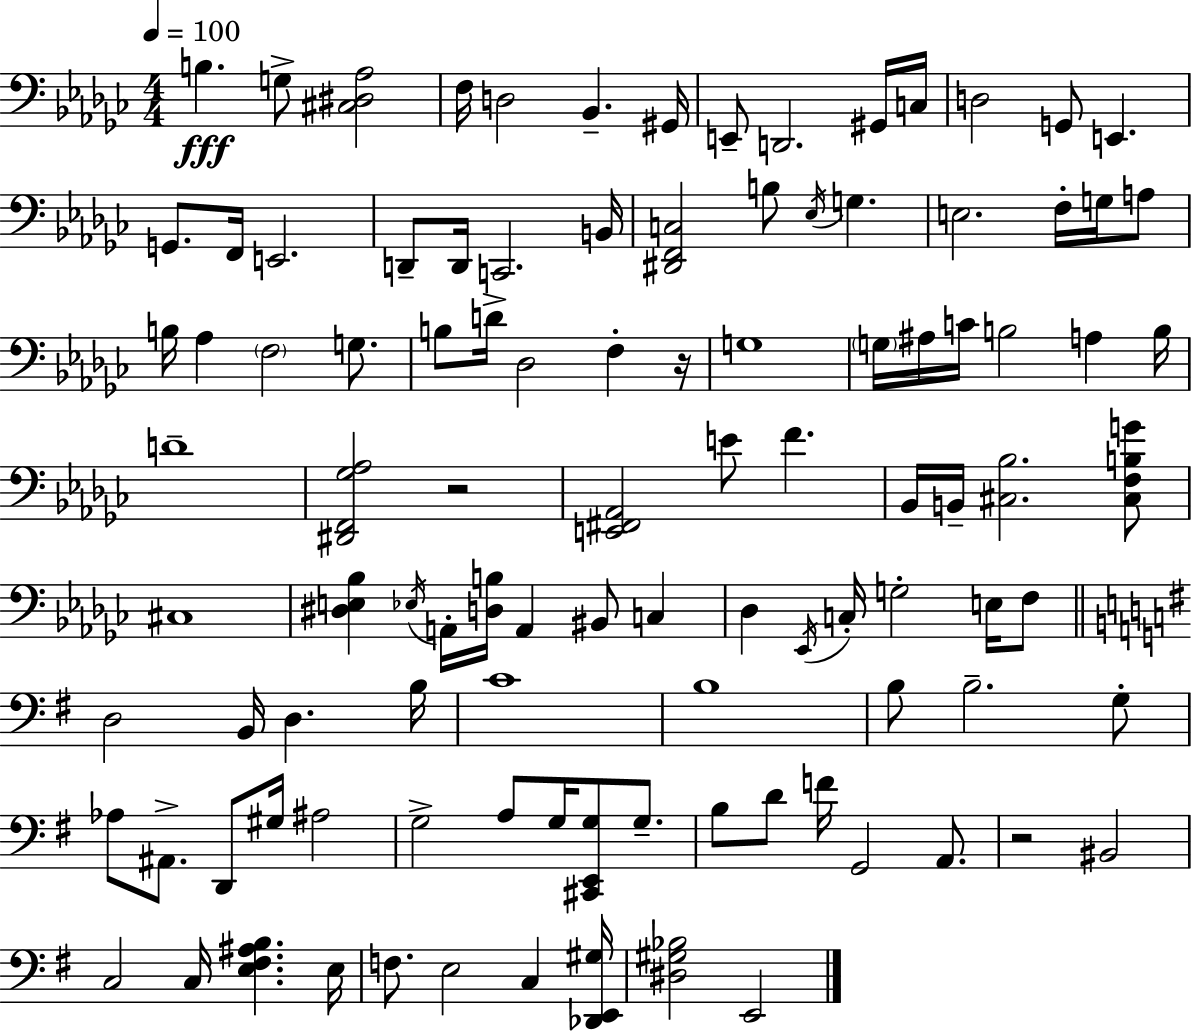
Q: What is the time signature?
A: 4/4